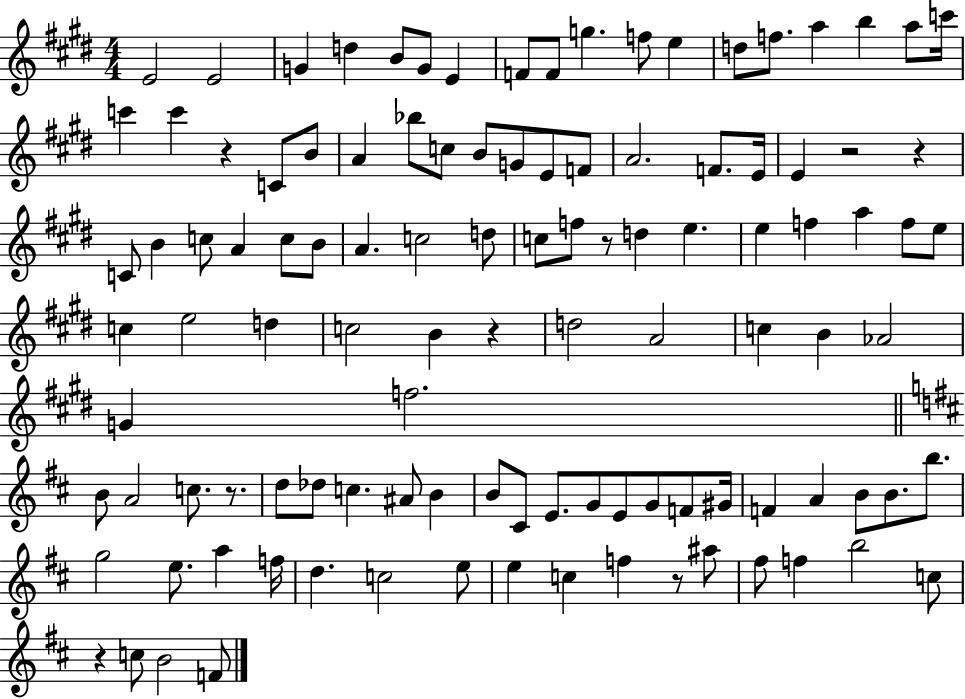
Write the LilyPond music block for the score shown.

{
  \clef treble
  \numericTimeSignature
  \time 4/4
  \key e \major
  e'2 e'2 | g'4 d''4 b'8 g'8 e'4 | f'8 f'8 g''4. f''8 e''4 | d''8 f''8. a''4 b''4 a''8 c'''16 | \break c'''4 c'''4 r4 c'8 b'8 | a'4 bes''8 c''8 b'8 g'8 e'8 f'8 | a'2. f'8. e'16 | e'4 r2 r4 | \break c'8 b'4 c''8 a'4 c''8 b'8 | a'4. c''2 d''8 | c''8 f''8 r8 d''4 e''4. | e''4 f''4 a''4 f''8 e''8 | \break c''4 e''2 d''4 | c''2 b'4 r4 | d''2 a'2 | c''4 b'4 aes'2 | \break g'4 f''2. | \bar "||" \break \key d \major b'8 a'2 c''8. r8. | d''8 des''8 c''4. ais'8 b'4 | b'8 cis'8 e'8. g'8 e'8 g'8 f'8 gis'16 | f'4 a'4 b'8 b'8. b''8. | \break g''2 e''8. a''4 f''16 | d''4. c''2 e''8 | e''4 c''4 f''4 r8 ais''8 | fis''8 f''4 b''2 c''8 | \break r4 c''8 b'2 f'8 | \bar "|."
}